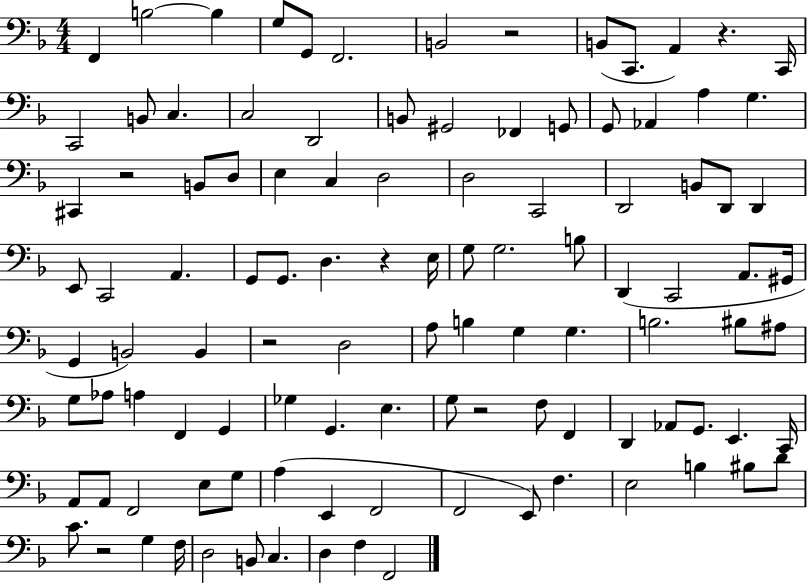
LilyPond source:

{
  \clef bass
  \numericTimeSignature
  \time 4/4
  \key f \major
  f,4 b2~ b4 | g8 g,8 f,2. | b,2 r2 | b,8( c,8. a,4) r4. c,16 | \break c,2 b,8 c4. | c2 d,2 | b,8 gis,2 fes,4 g,8 | g,8 aes,4 a4 g4. | \break cis,4 r2 b,8 d8 | e4 c4 d2 | d2 c,2 | d,2 b,8 d,8 d,4 | \break e,8 c,2 a,4. | g,8 g,8. d4. r4 e16 | g8 g2. b8 | d,4( c,2 a,8. gis,16 | \break g,4 b,2) b,4 | r2 d2 | a8 b4 g4 g4. | b2. bis8 ais8 | \break g8 aes8 a4 f,4 g,4 | ges4 g,4. e4. | g8 r2 f8 f,4 | d,4 aes,8 g,8. e,4. c,16 | \break a,8 a,8 f,2 e8 g8 | a4( e,4 f,2 | f,2 e,8) f4. | e2 b4 bis8 d'8 | \break c'8. r2 g4 f16 | d2 b,8 c4. | d4 f4 f,2 | \bar "|."
}